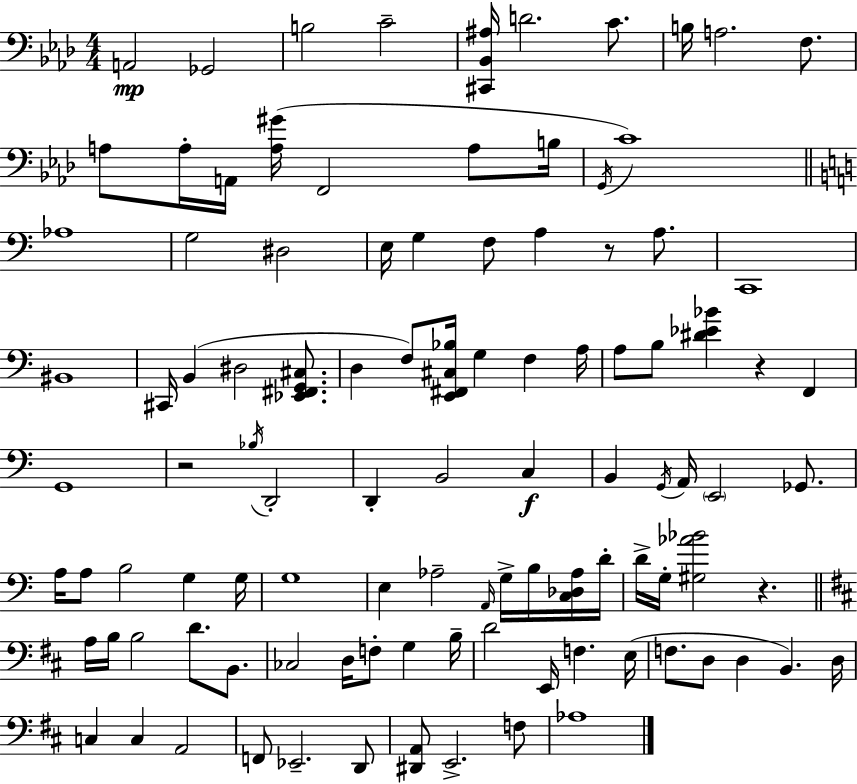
{
  \clef bass
  \numericTimeSignature
  \time 4/4
  \key aes \major
  a,2\mp ges,2 | b2 c'2-- | <cis, bes, ais>16 d'2. c'8. | b16 a2. f8. | \break a8 a16-. a,16 <a gis'>16( f,2 a8 b16 | \acciaccatura { g,16 }) c'1 | \bar "||" \break \key a \minor aes1 | g2 dis2 | e16 g4 f8 a4 r8 a8. | c,1 | \break bis,1 | cis,16 b,4( dis2 <ees, fis, g, cis>8. | d4 f8) <e, fis, cis bes>16 g4 f4 a16 | a8 b8 <dis' ees' bes'>4 r4 f,4 | \break g,1 | r2 \acciaccatura { bes16 } d,2-. | d,4-. b,2 c4\f | b,4 \acciaccatura { g,16 } a,16 \parenthesize e,2 ges,8. | \break a16 a8 b2 g4 g16 | g1 | e4 aes2-- \grace { a,16 } g16-> b16 <c des aes>16 d'16-. | d'16-> g16-. <gis aes' bes'>2 r4. | \break \bar "||" \break \key d \major a16 b16 b2 d'8. b,8. | ces2 d16 f8-. g4 b16-- | d'2 e,16 f4. e16( | f8. d8 d4 b,4.) d16 | \break c4 c4 a,2 | f,8 ees,2.-- d,8 | <dis, a,>8 e,2.-> f8 | aes1 | \break \bar "|."
}